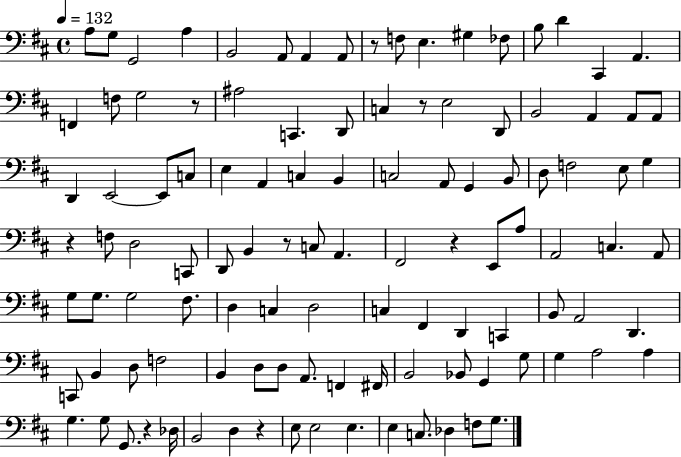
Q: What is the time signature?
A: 4/4